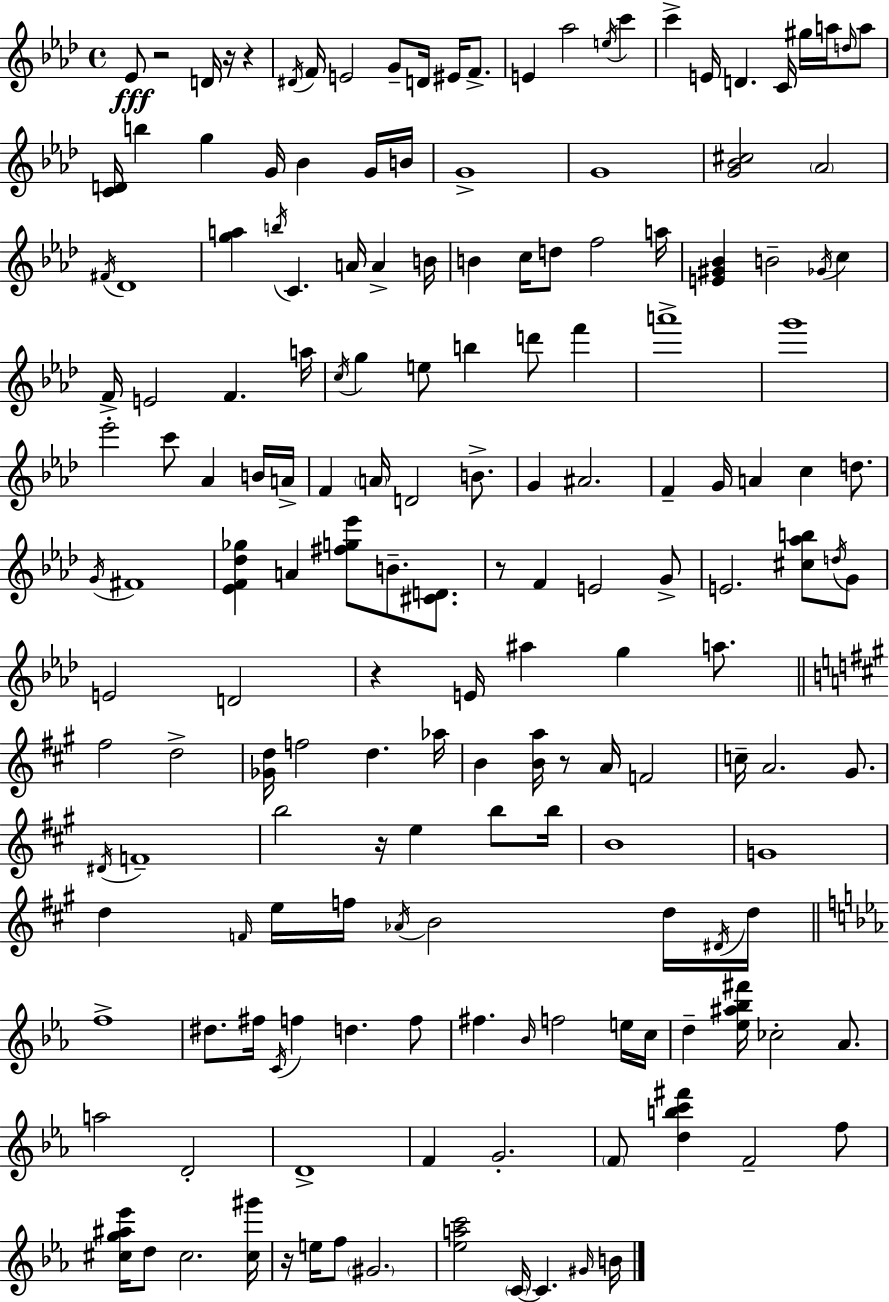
Eb4/e R/h D4/s R/s R/q {D#4/s} F4/s E4/h G4/e D4/s E#4/s F4/e. E4/q Ab5/h {E5/s} C6/q C6/q E4/s D4/q. C4/s G#5/s A5/s {D5/s} A5/e [C4,D4]/s B5/q G5/q G4/s Bb4/q G4/s B4/s G4/w G4/w [G4,Bb4,C#5]/h Ab4/h {F#4/s} Db4/w [G5,A5]/q {B5/s} C4/q. A4/s A4/q B4/s B4/q C5/s D5/e F5/h A5/s [E4,G#4,Bb4]/q B4/h {Gb4/s} C5/q F4/s E4/h F4/q. A5/s {C5/s} G5/q E5/e B5/q D6/e F6/q A6/w G6/w Eb6/h C6/e Ab4/q B4/s A4/s F4/q A4/s D4/h B4/e. G4/q A#4/h. F4/q G4/s A4/q C5/q D5/e. {G4/s} F#4/w [Eb4,F4,Db5,Gb5]/q A4/q [F#5,G5,Eb6]/e B4/e. [C#4,D4]/e. R/e F4/q E4/h G4/e E4/h. [C#5,Ab5,B5]/e {D5/s} G4/e E4/h D4/h R/q E4/s A#5/q G5/q A5/e. F#5/h D5/h [Gb4,D5]/s F5/h D5/q. Ab5/s B4/q [B4,A5]/s R/e A4/s F4/h C5/s A4/h. G#4/e. {D#4/s} F4/w B5/h R/s E5/q B5/e B5/s B4/w G4/w D5/q {F4/s} E5/s F5/s {Ab4/s} B4/h D5/s {D#4/s} D5/s F5/w D#5/e. F#5/s {C4/s} F5/q D5/q. F5/e F#5/q. {Bb4/s} F5/h E5/s C5/s D5/q [Eb5,A#5,Bb5,F#6]/s Cb5/h Ab4/e. A5/h D4/h D4/w F4/q G4/h. F4/e [D5,B5,C6,F#6]/q F4/h F5/e [C#5,G5,A#5,Eb6]/s D5/e C#5/h. [C#5,G#6]/s R/s E5/s F5/e G#4/h. [Eb5,A5,C6]/h C4/s C4/q. {G#4/s} B4/s